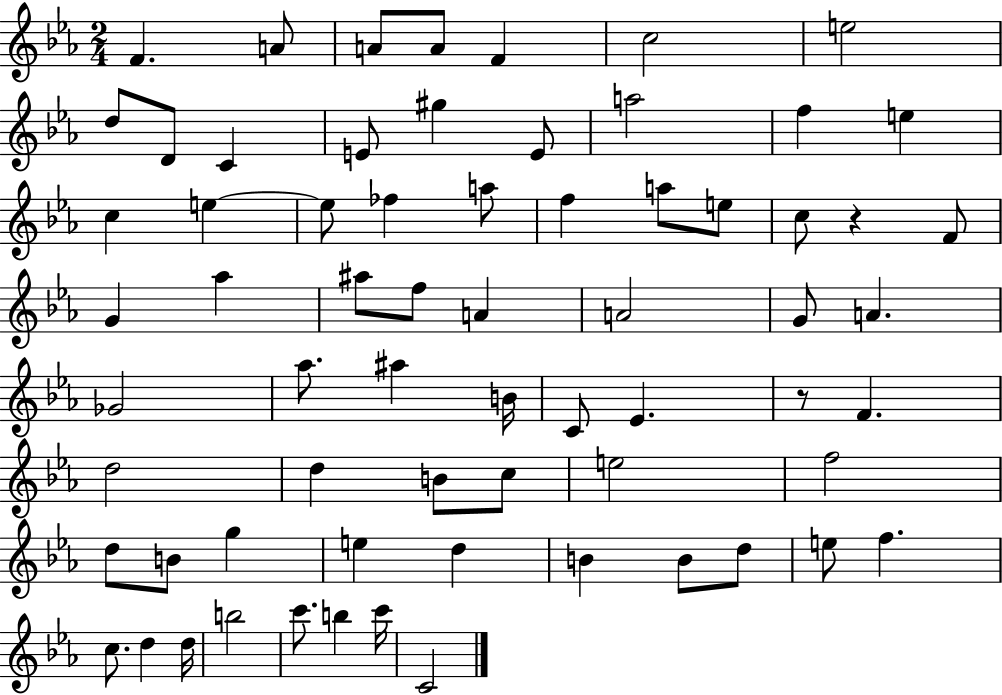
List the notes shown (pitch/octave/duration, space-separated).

F4/q. A4/e A4/e A4/e F4/q C5/h E5/h D5/e D4/e C4/q E4/e G#5/q E4/e A5/h F5/q E5/q C5/q E5/q E5/e Fb5/q A5/e F5/q A5/e E5/e C5/e R/q F4/e G4/q Ab5/q A#5/e F5/e A4/q A4/h G4/e A4/q. Gb4/h Ab5/e. A#5/q B4/s C4/e Eb4/q. R/e F4/q. D5/h D5/q B4/e C5/e E5/h F5/h D5/e B4/e G5/q E5/q D5/q B4/q B4/e D5/e E5/e F5/q. C5/e. D5/q D5/s B5/h C6/e. B5/q C6/s C4/h